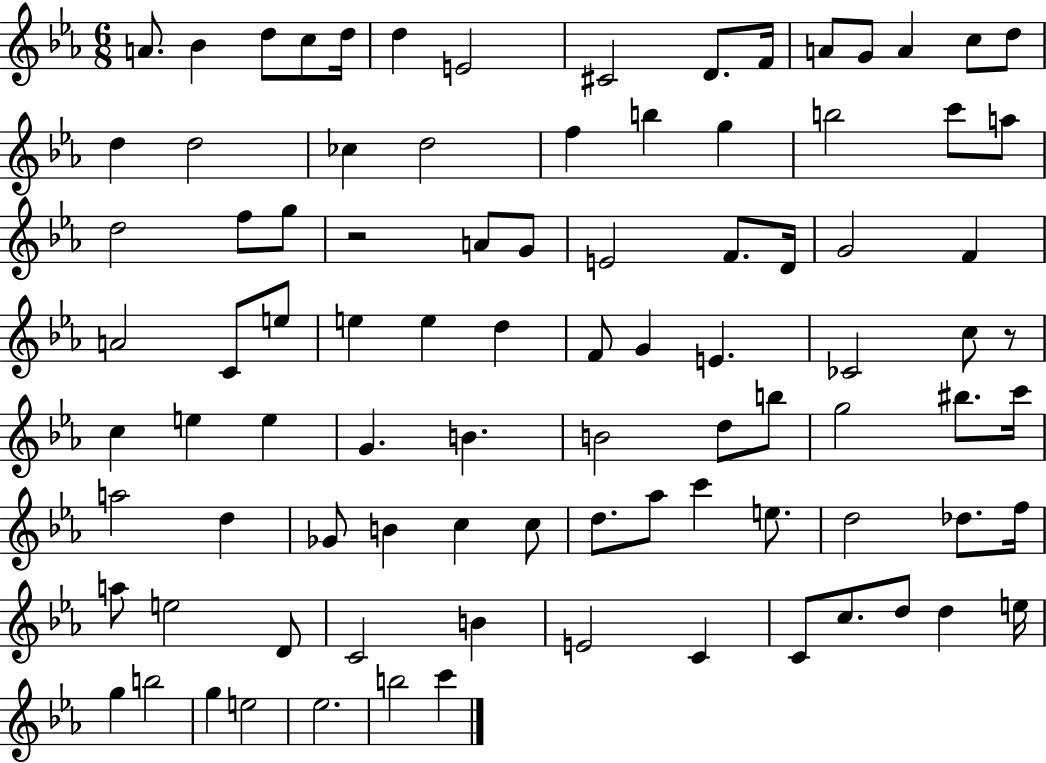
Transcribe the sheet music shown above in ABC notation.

X:1
T:
M:6/8
L:1/8
K:Eb
=A3/2 B2 d c d/2 | d2 =E4 | ^C4 D3/2 F/2 | =A G =A2 c d |
d2 d4 | _c2 d4 | f2 =b2 g2 | =b4 c' =a |
d4 f g | z4 =A G | =E4 F3/2 D/2 | G4 F2 |
=A4 C =e | =e2 =e2 d2 | F G2 =E3 | _C4 =c z |
c2 =e2 =e2 | G3 =B3 | =B4 d =b | g4 ^b3/2 c'/2 |
=a4 d2 | _G =B2 c2 c | d3/2 a c'2 =e3/2 | d4 _d3/2 f/2 |
=a =e4 D | C4 =B2 | =E4 C2 | C c3/2 d d2 =e/2 |
g2 =b4 | g2 =e4 | e6 | =b4 c'2 |]